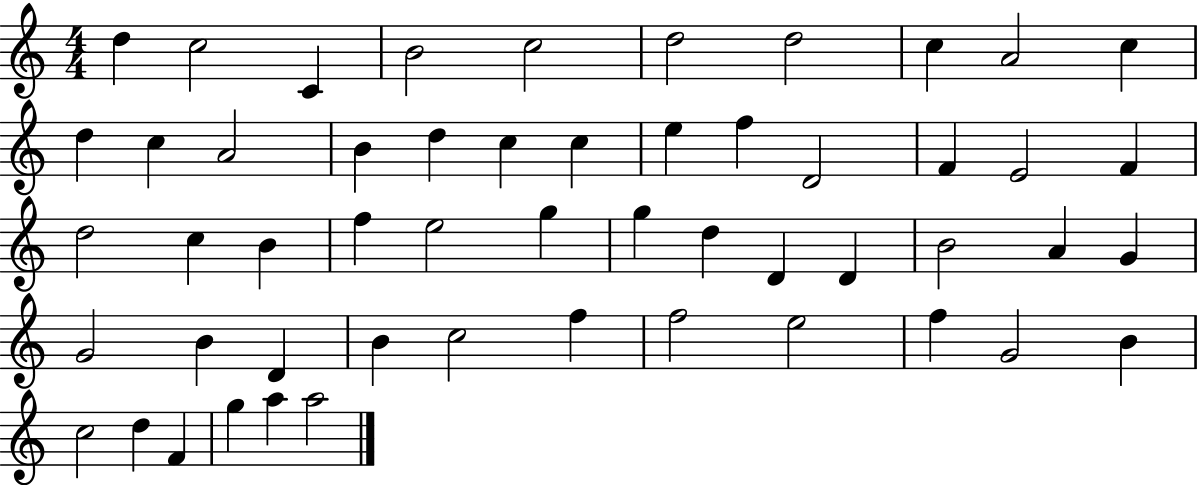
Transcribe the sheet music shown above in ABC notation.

X:1
T:
M:4/4
L:1/8
K:C
d2 c4 C2 | B4 c4 | d4 d4 | c2 A4 c2 |
d2 c2 A4 | B2 d2 c2 c2 | e2 f2 D4 | F2 E4 F2 |
d4 c2 B2 | f2 e4 g2 | g2 d2 D2 D2 | B4 A2 G2 |
G4 B2 D2 | B2 c4 f2 | f4 e4 | f2 G4 B2 |
c4 d2 F2 | g2 a2 a4 |]